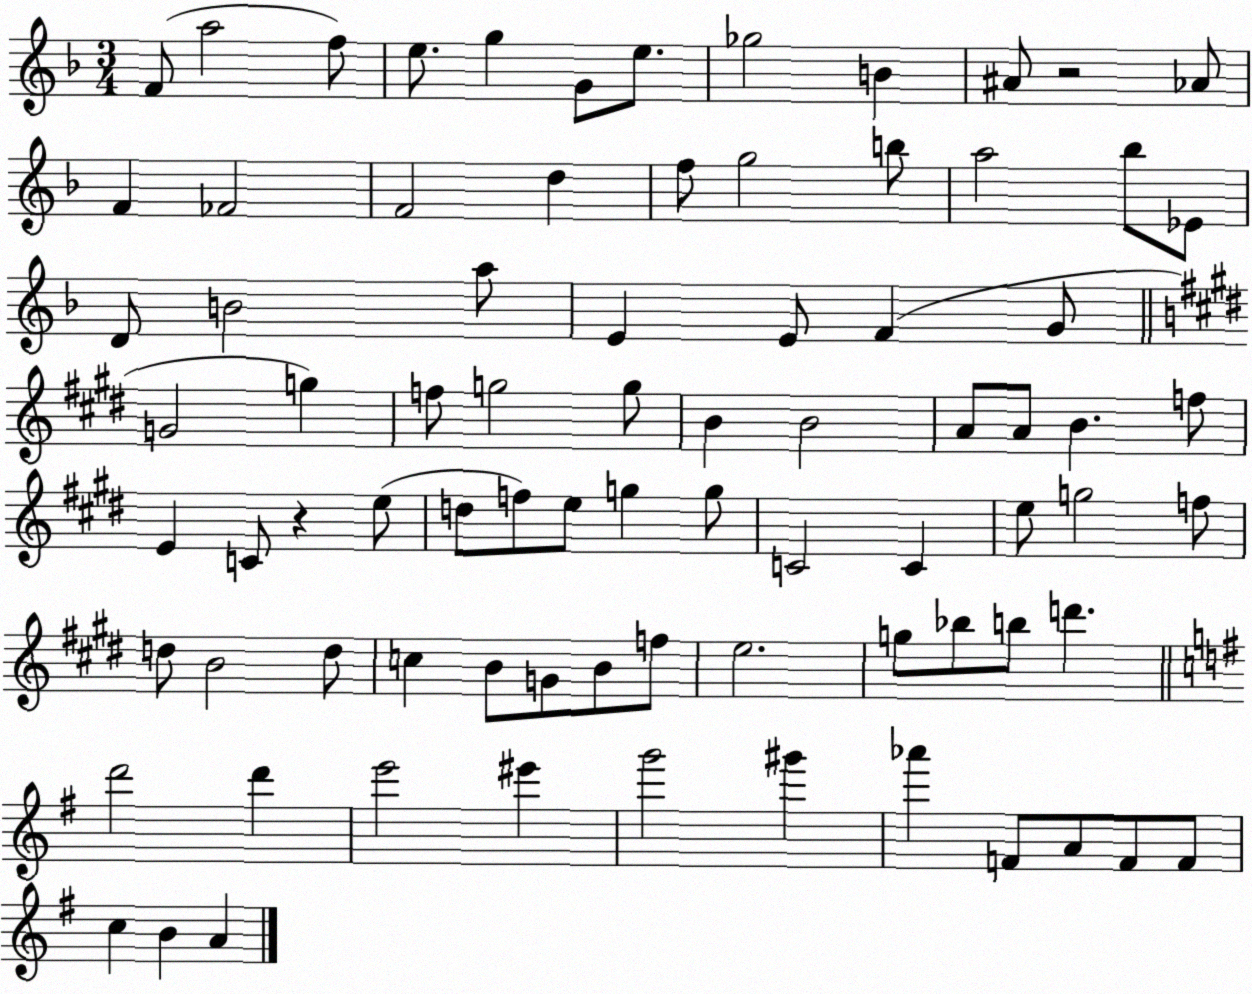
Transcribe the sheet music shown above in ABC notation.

X:1
T:
M:3/4
L:1/8
K:F
(F a4 f) | e3/2 g2 G e3/2 | _g4 =B2 | ^A z4 _A |
F2 _F4 | F4 d2 | f g4 =b | a4 b _E |
D =B4 a | E2 E (F2 G ||
K:E
=G4 =g2) | =f =g4 =g | B2 B4 | A A B3 =f |
E2 =C z2 (e | =d =f) e =g2 =g | =C4 =C2 | e =g4 =f |
=d B4 =d | =c2 B =G B =f | e6 | =g _b =b =d'3 ||
K:Em
d'4 d'2 | e'4 ^e'2 | g'4 ^g'2 | _a'2 =F =A =F =F |
c2 B2 A2 |]